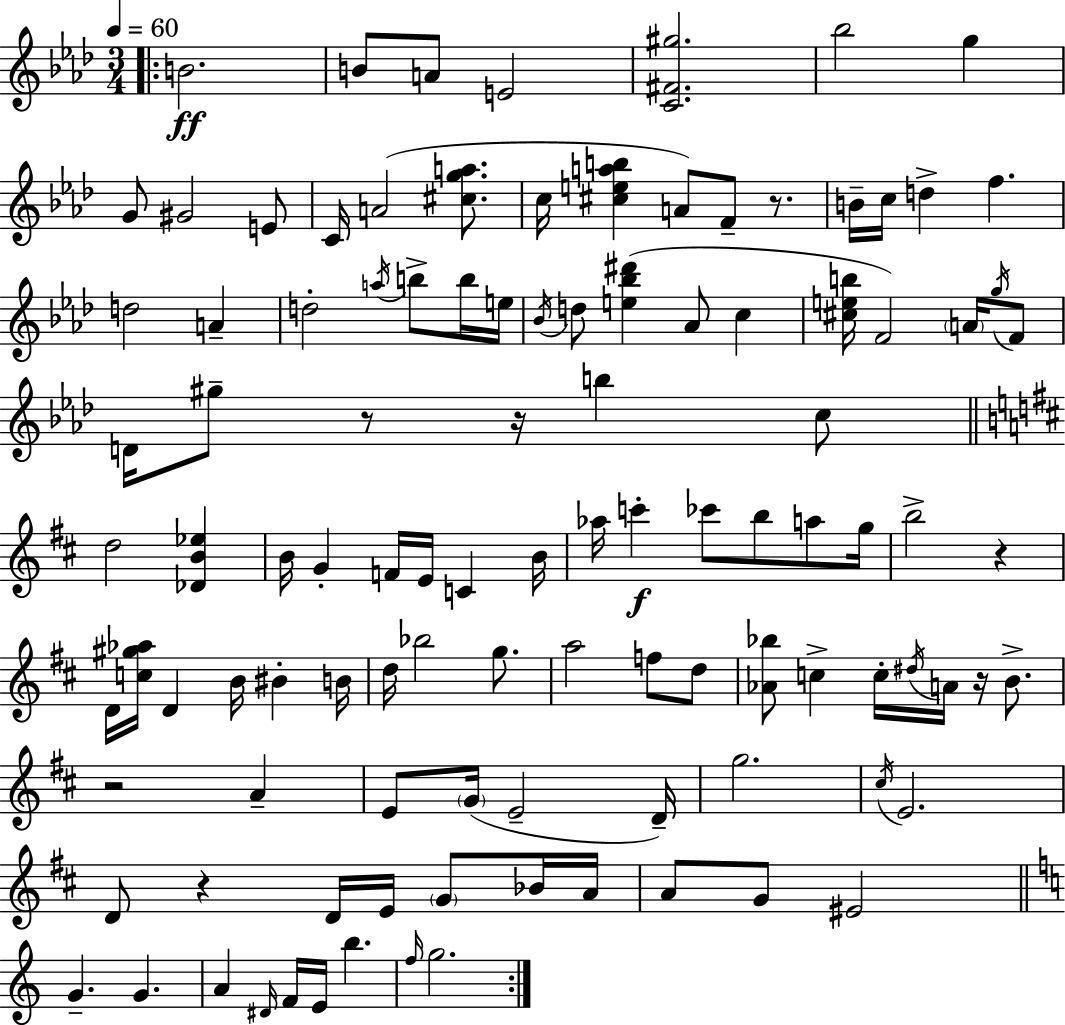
B4/h. B4/e A4/e E4/h [C4,F#4,G#5]/h. Bb5/h G5/q G4/e G#4/h E4/e C4/s A4/h [C#5,G5,A5]/e. C5/s [C#5,E5,A5,B5]/q A4/e F4/e R/e. B4/s C5/s D5/q F5/q. D5/h A4/q D5/h {A5/s} B5/e B5/s E5/s {Bb4/s} D5/e [E5,Bb5,D#6]/q Ab4/e C5/q [C#5,E5,B5]/s F4/h A4/s {G5/s} F4/e D4/s G#5/e R/e R/s B5/q C5/e D5/h [Db4,B4,Eb5]/q B4/s G4/q F4/s E4/s C4/q B4/s Ab5/s C6/q Cb6/e B5/e A5/e G5/s B5/h R/q D4/s [C5,G#5,Ab5]/s D4/q B4/s B#4/q B4/s D5/s Bb5/h G5/e. A5/h F5/e D5/e [Ab4,Bb5]/e C5/q C5/s {D#5/s} A4/s R/s B4/e. R/h A4/q E4/e G4/s E4/h D4/s G5/h. {C#5/s} E4/h. D4/e R/q D4/s E4/s G4/e Bb4/s A4/s A4/e G4/e E#4/h G4/q. G4/q. A4/q {D#4/s} F4/s E4/s B5/q. {F5/s} G5/h.